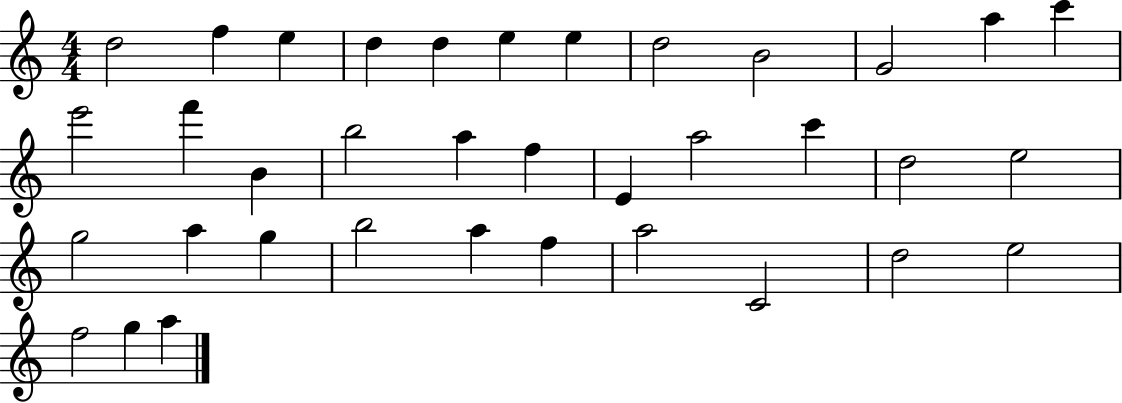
{
  \clef treble
  \numericTimeSignature
  \time 4/4
  \key c \major
  d''2 f''4 e''4 | d''4 d''4 e''4 e''4 | d''2 b'2 | g'2 a''4 c'''4 | \break e'''2 f'''4 b'4 | b''2 a''4 f''4 | e'4 a''2 c'''4 | d''2 e''2 | \break g''2 a''4 g''4 | b''2 a''4 f''4 | a''2 c'2 | d''2 e''2 | \break f''2 g''4 a''4 | \bar "|."
}